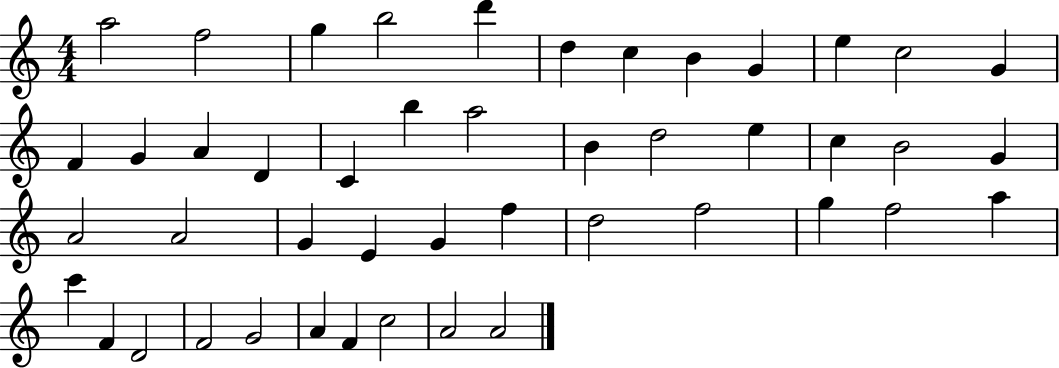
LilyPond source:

{
  \clef treble
  \numericTimeSignature
  \time 4/4
  \key c \major
  a''2 f''2 | g''4 b''2 d'''4 | d''4 c''4 b'4 g'4 | e''4 c''2 g'4 | \break f'4 g'4 a'4 d'4 | c'4 b''4 a''2 | b'4 d''2 e''4 | c''4 b'2 g'4 | \break a'2 a'2 | g'4 e'4 g'4 f''4 | d''2 f''2 | g''4 f''2 a''4 | \break c'''4 f'4 d'2 | f'2 g'2 | a'4 f'4 c''2 | a'2 a'2 | \break \bar "|."
}